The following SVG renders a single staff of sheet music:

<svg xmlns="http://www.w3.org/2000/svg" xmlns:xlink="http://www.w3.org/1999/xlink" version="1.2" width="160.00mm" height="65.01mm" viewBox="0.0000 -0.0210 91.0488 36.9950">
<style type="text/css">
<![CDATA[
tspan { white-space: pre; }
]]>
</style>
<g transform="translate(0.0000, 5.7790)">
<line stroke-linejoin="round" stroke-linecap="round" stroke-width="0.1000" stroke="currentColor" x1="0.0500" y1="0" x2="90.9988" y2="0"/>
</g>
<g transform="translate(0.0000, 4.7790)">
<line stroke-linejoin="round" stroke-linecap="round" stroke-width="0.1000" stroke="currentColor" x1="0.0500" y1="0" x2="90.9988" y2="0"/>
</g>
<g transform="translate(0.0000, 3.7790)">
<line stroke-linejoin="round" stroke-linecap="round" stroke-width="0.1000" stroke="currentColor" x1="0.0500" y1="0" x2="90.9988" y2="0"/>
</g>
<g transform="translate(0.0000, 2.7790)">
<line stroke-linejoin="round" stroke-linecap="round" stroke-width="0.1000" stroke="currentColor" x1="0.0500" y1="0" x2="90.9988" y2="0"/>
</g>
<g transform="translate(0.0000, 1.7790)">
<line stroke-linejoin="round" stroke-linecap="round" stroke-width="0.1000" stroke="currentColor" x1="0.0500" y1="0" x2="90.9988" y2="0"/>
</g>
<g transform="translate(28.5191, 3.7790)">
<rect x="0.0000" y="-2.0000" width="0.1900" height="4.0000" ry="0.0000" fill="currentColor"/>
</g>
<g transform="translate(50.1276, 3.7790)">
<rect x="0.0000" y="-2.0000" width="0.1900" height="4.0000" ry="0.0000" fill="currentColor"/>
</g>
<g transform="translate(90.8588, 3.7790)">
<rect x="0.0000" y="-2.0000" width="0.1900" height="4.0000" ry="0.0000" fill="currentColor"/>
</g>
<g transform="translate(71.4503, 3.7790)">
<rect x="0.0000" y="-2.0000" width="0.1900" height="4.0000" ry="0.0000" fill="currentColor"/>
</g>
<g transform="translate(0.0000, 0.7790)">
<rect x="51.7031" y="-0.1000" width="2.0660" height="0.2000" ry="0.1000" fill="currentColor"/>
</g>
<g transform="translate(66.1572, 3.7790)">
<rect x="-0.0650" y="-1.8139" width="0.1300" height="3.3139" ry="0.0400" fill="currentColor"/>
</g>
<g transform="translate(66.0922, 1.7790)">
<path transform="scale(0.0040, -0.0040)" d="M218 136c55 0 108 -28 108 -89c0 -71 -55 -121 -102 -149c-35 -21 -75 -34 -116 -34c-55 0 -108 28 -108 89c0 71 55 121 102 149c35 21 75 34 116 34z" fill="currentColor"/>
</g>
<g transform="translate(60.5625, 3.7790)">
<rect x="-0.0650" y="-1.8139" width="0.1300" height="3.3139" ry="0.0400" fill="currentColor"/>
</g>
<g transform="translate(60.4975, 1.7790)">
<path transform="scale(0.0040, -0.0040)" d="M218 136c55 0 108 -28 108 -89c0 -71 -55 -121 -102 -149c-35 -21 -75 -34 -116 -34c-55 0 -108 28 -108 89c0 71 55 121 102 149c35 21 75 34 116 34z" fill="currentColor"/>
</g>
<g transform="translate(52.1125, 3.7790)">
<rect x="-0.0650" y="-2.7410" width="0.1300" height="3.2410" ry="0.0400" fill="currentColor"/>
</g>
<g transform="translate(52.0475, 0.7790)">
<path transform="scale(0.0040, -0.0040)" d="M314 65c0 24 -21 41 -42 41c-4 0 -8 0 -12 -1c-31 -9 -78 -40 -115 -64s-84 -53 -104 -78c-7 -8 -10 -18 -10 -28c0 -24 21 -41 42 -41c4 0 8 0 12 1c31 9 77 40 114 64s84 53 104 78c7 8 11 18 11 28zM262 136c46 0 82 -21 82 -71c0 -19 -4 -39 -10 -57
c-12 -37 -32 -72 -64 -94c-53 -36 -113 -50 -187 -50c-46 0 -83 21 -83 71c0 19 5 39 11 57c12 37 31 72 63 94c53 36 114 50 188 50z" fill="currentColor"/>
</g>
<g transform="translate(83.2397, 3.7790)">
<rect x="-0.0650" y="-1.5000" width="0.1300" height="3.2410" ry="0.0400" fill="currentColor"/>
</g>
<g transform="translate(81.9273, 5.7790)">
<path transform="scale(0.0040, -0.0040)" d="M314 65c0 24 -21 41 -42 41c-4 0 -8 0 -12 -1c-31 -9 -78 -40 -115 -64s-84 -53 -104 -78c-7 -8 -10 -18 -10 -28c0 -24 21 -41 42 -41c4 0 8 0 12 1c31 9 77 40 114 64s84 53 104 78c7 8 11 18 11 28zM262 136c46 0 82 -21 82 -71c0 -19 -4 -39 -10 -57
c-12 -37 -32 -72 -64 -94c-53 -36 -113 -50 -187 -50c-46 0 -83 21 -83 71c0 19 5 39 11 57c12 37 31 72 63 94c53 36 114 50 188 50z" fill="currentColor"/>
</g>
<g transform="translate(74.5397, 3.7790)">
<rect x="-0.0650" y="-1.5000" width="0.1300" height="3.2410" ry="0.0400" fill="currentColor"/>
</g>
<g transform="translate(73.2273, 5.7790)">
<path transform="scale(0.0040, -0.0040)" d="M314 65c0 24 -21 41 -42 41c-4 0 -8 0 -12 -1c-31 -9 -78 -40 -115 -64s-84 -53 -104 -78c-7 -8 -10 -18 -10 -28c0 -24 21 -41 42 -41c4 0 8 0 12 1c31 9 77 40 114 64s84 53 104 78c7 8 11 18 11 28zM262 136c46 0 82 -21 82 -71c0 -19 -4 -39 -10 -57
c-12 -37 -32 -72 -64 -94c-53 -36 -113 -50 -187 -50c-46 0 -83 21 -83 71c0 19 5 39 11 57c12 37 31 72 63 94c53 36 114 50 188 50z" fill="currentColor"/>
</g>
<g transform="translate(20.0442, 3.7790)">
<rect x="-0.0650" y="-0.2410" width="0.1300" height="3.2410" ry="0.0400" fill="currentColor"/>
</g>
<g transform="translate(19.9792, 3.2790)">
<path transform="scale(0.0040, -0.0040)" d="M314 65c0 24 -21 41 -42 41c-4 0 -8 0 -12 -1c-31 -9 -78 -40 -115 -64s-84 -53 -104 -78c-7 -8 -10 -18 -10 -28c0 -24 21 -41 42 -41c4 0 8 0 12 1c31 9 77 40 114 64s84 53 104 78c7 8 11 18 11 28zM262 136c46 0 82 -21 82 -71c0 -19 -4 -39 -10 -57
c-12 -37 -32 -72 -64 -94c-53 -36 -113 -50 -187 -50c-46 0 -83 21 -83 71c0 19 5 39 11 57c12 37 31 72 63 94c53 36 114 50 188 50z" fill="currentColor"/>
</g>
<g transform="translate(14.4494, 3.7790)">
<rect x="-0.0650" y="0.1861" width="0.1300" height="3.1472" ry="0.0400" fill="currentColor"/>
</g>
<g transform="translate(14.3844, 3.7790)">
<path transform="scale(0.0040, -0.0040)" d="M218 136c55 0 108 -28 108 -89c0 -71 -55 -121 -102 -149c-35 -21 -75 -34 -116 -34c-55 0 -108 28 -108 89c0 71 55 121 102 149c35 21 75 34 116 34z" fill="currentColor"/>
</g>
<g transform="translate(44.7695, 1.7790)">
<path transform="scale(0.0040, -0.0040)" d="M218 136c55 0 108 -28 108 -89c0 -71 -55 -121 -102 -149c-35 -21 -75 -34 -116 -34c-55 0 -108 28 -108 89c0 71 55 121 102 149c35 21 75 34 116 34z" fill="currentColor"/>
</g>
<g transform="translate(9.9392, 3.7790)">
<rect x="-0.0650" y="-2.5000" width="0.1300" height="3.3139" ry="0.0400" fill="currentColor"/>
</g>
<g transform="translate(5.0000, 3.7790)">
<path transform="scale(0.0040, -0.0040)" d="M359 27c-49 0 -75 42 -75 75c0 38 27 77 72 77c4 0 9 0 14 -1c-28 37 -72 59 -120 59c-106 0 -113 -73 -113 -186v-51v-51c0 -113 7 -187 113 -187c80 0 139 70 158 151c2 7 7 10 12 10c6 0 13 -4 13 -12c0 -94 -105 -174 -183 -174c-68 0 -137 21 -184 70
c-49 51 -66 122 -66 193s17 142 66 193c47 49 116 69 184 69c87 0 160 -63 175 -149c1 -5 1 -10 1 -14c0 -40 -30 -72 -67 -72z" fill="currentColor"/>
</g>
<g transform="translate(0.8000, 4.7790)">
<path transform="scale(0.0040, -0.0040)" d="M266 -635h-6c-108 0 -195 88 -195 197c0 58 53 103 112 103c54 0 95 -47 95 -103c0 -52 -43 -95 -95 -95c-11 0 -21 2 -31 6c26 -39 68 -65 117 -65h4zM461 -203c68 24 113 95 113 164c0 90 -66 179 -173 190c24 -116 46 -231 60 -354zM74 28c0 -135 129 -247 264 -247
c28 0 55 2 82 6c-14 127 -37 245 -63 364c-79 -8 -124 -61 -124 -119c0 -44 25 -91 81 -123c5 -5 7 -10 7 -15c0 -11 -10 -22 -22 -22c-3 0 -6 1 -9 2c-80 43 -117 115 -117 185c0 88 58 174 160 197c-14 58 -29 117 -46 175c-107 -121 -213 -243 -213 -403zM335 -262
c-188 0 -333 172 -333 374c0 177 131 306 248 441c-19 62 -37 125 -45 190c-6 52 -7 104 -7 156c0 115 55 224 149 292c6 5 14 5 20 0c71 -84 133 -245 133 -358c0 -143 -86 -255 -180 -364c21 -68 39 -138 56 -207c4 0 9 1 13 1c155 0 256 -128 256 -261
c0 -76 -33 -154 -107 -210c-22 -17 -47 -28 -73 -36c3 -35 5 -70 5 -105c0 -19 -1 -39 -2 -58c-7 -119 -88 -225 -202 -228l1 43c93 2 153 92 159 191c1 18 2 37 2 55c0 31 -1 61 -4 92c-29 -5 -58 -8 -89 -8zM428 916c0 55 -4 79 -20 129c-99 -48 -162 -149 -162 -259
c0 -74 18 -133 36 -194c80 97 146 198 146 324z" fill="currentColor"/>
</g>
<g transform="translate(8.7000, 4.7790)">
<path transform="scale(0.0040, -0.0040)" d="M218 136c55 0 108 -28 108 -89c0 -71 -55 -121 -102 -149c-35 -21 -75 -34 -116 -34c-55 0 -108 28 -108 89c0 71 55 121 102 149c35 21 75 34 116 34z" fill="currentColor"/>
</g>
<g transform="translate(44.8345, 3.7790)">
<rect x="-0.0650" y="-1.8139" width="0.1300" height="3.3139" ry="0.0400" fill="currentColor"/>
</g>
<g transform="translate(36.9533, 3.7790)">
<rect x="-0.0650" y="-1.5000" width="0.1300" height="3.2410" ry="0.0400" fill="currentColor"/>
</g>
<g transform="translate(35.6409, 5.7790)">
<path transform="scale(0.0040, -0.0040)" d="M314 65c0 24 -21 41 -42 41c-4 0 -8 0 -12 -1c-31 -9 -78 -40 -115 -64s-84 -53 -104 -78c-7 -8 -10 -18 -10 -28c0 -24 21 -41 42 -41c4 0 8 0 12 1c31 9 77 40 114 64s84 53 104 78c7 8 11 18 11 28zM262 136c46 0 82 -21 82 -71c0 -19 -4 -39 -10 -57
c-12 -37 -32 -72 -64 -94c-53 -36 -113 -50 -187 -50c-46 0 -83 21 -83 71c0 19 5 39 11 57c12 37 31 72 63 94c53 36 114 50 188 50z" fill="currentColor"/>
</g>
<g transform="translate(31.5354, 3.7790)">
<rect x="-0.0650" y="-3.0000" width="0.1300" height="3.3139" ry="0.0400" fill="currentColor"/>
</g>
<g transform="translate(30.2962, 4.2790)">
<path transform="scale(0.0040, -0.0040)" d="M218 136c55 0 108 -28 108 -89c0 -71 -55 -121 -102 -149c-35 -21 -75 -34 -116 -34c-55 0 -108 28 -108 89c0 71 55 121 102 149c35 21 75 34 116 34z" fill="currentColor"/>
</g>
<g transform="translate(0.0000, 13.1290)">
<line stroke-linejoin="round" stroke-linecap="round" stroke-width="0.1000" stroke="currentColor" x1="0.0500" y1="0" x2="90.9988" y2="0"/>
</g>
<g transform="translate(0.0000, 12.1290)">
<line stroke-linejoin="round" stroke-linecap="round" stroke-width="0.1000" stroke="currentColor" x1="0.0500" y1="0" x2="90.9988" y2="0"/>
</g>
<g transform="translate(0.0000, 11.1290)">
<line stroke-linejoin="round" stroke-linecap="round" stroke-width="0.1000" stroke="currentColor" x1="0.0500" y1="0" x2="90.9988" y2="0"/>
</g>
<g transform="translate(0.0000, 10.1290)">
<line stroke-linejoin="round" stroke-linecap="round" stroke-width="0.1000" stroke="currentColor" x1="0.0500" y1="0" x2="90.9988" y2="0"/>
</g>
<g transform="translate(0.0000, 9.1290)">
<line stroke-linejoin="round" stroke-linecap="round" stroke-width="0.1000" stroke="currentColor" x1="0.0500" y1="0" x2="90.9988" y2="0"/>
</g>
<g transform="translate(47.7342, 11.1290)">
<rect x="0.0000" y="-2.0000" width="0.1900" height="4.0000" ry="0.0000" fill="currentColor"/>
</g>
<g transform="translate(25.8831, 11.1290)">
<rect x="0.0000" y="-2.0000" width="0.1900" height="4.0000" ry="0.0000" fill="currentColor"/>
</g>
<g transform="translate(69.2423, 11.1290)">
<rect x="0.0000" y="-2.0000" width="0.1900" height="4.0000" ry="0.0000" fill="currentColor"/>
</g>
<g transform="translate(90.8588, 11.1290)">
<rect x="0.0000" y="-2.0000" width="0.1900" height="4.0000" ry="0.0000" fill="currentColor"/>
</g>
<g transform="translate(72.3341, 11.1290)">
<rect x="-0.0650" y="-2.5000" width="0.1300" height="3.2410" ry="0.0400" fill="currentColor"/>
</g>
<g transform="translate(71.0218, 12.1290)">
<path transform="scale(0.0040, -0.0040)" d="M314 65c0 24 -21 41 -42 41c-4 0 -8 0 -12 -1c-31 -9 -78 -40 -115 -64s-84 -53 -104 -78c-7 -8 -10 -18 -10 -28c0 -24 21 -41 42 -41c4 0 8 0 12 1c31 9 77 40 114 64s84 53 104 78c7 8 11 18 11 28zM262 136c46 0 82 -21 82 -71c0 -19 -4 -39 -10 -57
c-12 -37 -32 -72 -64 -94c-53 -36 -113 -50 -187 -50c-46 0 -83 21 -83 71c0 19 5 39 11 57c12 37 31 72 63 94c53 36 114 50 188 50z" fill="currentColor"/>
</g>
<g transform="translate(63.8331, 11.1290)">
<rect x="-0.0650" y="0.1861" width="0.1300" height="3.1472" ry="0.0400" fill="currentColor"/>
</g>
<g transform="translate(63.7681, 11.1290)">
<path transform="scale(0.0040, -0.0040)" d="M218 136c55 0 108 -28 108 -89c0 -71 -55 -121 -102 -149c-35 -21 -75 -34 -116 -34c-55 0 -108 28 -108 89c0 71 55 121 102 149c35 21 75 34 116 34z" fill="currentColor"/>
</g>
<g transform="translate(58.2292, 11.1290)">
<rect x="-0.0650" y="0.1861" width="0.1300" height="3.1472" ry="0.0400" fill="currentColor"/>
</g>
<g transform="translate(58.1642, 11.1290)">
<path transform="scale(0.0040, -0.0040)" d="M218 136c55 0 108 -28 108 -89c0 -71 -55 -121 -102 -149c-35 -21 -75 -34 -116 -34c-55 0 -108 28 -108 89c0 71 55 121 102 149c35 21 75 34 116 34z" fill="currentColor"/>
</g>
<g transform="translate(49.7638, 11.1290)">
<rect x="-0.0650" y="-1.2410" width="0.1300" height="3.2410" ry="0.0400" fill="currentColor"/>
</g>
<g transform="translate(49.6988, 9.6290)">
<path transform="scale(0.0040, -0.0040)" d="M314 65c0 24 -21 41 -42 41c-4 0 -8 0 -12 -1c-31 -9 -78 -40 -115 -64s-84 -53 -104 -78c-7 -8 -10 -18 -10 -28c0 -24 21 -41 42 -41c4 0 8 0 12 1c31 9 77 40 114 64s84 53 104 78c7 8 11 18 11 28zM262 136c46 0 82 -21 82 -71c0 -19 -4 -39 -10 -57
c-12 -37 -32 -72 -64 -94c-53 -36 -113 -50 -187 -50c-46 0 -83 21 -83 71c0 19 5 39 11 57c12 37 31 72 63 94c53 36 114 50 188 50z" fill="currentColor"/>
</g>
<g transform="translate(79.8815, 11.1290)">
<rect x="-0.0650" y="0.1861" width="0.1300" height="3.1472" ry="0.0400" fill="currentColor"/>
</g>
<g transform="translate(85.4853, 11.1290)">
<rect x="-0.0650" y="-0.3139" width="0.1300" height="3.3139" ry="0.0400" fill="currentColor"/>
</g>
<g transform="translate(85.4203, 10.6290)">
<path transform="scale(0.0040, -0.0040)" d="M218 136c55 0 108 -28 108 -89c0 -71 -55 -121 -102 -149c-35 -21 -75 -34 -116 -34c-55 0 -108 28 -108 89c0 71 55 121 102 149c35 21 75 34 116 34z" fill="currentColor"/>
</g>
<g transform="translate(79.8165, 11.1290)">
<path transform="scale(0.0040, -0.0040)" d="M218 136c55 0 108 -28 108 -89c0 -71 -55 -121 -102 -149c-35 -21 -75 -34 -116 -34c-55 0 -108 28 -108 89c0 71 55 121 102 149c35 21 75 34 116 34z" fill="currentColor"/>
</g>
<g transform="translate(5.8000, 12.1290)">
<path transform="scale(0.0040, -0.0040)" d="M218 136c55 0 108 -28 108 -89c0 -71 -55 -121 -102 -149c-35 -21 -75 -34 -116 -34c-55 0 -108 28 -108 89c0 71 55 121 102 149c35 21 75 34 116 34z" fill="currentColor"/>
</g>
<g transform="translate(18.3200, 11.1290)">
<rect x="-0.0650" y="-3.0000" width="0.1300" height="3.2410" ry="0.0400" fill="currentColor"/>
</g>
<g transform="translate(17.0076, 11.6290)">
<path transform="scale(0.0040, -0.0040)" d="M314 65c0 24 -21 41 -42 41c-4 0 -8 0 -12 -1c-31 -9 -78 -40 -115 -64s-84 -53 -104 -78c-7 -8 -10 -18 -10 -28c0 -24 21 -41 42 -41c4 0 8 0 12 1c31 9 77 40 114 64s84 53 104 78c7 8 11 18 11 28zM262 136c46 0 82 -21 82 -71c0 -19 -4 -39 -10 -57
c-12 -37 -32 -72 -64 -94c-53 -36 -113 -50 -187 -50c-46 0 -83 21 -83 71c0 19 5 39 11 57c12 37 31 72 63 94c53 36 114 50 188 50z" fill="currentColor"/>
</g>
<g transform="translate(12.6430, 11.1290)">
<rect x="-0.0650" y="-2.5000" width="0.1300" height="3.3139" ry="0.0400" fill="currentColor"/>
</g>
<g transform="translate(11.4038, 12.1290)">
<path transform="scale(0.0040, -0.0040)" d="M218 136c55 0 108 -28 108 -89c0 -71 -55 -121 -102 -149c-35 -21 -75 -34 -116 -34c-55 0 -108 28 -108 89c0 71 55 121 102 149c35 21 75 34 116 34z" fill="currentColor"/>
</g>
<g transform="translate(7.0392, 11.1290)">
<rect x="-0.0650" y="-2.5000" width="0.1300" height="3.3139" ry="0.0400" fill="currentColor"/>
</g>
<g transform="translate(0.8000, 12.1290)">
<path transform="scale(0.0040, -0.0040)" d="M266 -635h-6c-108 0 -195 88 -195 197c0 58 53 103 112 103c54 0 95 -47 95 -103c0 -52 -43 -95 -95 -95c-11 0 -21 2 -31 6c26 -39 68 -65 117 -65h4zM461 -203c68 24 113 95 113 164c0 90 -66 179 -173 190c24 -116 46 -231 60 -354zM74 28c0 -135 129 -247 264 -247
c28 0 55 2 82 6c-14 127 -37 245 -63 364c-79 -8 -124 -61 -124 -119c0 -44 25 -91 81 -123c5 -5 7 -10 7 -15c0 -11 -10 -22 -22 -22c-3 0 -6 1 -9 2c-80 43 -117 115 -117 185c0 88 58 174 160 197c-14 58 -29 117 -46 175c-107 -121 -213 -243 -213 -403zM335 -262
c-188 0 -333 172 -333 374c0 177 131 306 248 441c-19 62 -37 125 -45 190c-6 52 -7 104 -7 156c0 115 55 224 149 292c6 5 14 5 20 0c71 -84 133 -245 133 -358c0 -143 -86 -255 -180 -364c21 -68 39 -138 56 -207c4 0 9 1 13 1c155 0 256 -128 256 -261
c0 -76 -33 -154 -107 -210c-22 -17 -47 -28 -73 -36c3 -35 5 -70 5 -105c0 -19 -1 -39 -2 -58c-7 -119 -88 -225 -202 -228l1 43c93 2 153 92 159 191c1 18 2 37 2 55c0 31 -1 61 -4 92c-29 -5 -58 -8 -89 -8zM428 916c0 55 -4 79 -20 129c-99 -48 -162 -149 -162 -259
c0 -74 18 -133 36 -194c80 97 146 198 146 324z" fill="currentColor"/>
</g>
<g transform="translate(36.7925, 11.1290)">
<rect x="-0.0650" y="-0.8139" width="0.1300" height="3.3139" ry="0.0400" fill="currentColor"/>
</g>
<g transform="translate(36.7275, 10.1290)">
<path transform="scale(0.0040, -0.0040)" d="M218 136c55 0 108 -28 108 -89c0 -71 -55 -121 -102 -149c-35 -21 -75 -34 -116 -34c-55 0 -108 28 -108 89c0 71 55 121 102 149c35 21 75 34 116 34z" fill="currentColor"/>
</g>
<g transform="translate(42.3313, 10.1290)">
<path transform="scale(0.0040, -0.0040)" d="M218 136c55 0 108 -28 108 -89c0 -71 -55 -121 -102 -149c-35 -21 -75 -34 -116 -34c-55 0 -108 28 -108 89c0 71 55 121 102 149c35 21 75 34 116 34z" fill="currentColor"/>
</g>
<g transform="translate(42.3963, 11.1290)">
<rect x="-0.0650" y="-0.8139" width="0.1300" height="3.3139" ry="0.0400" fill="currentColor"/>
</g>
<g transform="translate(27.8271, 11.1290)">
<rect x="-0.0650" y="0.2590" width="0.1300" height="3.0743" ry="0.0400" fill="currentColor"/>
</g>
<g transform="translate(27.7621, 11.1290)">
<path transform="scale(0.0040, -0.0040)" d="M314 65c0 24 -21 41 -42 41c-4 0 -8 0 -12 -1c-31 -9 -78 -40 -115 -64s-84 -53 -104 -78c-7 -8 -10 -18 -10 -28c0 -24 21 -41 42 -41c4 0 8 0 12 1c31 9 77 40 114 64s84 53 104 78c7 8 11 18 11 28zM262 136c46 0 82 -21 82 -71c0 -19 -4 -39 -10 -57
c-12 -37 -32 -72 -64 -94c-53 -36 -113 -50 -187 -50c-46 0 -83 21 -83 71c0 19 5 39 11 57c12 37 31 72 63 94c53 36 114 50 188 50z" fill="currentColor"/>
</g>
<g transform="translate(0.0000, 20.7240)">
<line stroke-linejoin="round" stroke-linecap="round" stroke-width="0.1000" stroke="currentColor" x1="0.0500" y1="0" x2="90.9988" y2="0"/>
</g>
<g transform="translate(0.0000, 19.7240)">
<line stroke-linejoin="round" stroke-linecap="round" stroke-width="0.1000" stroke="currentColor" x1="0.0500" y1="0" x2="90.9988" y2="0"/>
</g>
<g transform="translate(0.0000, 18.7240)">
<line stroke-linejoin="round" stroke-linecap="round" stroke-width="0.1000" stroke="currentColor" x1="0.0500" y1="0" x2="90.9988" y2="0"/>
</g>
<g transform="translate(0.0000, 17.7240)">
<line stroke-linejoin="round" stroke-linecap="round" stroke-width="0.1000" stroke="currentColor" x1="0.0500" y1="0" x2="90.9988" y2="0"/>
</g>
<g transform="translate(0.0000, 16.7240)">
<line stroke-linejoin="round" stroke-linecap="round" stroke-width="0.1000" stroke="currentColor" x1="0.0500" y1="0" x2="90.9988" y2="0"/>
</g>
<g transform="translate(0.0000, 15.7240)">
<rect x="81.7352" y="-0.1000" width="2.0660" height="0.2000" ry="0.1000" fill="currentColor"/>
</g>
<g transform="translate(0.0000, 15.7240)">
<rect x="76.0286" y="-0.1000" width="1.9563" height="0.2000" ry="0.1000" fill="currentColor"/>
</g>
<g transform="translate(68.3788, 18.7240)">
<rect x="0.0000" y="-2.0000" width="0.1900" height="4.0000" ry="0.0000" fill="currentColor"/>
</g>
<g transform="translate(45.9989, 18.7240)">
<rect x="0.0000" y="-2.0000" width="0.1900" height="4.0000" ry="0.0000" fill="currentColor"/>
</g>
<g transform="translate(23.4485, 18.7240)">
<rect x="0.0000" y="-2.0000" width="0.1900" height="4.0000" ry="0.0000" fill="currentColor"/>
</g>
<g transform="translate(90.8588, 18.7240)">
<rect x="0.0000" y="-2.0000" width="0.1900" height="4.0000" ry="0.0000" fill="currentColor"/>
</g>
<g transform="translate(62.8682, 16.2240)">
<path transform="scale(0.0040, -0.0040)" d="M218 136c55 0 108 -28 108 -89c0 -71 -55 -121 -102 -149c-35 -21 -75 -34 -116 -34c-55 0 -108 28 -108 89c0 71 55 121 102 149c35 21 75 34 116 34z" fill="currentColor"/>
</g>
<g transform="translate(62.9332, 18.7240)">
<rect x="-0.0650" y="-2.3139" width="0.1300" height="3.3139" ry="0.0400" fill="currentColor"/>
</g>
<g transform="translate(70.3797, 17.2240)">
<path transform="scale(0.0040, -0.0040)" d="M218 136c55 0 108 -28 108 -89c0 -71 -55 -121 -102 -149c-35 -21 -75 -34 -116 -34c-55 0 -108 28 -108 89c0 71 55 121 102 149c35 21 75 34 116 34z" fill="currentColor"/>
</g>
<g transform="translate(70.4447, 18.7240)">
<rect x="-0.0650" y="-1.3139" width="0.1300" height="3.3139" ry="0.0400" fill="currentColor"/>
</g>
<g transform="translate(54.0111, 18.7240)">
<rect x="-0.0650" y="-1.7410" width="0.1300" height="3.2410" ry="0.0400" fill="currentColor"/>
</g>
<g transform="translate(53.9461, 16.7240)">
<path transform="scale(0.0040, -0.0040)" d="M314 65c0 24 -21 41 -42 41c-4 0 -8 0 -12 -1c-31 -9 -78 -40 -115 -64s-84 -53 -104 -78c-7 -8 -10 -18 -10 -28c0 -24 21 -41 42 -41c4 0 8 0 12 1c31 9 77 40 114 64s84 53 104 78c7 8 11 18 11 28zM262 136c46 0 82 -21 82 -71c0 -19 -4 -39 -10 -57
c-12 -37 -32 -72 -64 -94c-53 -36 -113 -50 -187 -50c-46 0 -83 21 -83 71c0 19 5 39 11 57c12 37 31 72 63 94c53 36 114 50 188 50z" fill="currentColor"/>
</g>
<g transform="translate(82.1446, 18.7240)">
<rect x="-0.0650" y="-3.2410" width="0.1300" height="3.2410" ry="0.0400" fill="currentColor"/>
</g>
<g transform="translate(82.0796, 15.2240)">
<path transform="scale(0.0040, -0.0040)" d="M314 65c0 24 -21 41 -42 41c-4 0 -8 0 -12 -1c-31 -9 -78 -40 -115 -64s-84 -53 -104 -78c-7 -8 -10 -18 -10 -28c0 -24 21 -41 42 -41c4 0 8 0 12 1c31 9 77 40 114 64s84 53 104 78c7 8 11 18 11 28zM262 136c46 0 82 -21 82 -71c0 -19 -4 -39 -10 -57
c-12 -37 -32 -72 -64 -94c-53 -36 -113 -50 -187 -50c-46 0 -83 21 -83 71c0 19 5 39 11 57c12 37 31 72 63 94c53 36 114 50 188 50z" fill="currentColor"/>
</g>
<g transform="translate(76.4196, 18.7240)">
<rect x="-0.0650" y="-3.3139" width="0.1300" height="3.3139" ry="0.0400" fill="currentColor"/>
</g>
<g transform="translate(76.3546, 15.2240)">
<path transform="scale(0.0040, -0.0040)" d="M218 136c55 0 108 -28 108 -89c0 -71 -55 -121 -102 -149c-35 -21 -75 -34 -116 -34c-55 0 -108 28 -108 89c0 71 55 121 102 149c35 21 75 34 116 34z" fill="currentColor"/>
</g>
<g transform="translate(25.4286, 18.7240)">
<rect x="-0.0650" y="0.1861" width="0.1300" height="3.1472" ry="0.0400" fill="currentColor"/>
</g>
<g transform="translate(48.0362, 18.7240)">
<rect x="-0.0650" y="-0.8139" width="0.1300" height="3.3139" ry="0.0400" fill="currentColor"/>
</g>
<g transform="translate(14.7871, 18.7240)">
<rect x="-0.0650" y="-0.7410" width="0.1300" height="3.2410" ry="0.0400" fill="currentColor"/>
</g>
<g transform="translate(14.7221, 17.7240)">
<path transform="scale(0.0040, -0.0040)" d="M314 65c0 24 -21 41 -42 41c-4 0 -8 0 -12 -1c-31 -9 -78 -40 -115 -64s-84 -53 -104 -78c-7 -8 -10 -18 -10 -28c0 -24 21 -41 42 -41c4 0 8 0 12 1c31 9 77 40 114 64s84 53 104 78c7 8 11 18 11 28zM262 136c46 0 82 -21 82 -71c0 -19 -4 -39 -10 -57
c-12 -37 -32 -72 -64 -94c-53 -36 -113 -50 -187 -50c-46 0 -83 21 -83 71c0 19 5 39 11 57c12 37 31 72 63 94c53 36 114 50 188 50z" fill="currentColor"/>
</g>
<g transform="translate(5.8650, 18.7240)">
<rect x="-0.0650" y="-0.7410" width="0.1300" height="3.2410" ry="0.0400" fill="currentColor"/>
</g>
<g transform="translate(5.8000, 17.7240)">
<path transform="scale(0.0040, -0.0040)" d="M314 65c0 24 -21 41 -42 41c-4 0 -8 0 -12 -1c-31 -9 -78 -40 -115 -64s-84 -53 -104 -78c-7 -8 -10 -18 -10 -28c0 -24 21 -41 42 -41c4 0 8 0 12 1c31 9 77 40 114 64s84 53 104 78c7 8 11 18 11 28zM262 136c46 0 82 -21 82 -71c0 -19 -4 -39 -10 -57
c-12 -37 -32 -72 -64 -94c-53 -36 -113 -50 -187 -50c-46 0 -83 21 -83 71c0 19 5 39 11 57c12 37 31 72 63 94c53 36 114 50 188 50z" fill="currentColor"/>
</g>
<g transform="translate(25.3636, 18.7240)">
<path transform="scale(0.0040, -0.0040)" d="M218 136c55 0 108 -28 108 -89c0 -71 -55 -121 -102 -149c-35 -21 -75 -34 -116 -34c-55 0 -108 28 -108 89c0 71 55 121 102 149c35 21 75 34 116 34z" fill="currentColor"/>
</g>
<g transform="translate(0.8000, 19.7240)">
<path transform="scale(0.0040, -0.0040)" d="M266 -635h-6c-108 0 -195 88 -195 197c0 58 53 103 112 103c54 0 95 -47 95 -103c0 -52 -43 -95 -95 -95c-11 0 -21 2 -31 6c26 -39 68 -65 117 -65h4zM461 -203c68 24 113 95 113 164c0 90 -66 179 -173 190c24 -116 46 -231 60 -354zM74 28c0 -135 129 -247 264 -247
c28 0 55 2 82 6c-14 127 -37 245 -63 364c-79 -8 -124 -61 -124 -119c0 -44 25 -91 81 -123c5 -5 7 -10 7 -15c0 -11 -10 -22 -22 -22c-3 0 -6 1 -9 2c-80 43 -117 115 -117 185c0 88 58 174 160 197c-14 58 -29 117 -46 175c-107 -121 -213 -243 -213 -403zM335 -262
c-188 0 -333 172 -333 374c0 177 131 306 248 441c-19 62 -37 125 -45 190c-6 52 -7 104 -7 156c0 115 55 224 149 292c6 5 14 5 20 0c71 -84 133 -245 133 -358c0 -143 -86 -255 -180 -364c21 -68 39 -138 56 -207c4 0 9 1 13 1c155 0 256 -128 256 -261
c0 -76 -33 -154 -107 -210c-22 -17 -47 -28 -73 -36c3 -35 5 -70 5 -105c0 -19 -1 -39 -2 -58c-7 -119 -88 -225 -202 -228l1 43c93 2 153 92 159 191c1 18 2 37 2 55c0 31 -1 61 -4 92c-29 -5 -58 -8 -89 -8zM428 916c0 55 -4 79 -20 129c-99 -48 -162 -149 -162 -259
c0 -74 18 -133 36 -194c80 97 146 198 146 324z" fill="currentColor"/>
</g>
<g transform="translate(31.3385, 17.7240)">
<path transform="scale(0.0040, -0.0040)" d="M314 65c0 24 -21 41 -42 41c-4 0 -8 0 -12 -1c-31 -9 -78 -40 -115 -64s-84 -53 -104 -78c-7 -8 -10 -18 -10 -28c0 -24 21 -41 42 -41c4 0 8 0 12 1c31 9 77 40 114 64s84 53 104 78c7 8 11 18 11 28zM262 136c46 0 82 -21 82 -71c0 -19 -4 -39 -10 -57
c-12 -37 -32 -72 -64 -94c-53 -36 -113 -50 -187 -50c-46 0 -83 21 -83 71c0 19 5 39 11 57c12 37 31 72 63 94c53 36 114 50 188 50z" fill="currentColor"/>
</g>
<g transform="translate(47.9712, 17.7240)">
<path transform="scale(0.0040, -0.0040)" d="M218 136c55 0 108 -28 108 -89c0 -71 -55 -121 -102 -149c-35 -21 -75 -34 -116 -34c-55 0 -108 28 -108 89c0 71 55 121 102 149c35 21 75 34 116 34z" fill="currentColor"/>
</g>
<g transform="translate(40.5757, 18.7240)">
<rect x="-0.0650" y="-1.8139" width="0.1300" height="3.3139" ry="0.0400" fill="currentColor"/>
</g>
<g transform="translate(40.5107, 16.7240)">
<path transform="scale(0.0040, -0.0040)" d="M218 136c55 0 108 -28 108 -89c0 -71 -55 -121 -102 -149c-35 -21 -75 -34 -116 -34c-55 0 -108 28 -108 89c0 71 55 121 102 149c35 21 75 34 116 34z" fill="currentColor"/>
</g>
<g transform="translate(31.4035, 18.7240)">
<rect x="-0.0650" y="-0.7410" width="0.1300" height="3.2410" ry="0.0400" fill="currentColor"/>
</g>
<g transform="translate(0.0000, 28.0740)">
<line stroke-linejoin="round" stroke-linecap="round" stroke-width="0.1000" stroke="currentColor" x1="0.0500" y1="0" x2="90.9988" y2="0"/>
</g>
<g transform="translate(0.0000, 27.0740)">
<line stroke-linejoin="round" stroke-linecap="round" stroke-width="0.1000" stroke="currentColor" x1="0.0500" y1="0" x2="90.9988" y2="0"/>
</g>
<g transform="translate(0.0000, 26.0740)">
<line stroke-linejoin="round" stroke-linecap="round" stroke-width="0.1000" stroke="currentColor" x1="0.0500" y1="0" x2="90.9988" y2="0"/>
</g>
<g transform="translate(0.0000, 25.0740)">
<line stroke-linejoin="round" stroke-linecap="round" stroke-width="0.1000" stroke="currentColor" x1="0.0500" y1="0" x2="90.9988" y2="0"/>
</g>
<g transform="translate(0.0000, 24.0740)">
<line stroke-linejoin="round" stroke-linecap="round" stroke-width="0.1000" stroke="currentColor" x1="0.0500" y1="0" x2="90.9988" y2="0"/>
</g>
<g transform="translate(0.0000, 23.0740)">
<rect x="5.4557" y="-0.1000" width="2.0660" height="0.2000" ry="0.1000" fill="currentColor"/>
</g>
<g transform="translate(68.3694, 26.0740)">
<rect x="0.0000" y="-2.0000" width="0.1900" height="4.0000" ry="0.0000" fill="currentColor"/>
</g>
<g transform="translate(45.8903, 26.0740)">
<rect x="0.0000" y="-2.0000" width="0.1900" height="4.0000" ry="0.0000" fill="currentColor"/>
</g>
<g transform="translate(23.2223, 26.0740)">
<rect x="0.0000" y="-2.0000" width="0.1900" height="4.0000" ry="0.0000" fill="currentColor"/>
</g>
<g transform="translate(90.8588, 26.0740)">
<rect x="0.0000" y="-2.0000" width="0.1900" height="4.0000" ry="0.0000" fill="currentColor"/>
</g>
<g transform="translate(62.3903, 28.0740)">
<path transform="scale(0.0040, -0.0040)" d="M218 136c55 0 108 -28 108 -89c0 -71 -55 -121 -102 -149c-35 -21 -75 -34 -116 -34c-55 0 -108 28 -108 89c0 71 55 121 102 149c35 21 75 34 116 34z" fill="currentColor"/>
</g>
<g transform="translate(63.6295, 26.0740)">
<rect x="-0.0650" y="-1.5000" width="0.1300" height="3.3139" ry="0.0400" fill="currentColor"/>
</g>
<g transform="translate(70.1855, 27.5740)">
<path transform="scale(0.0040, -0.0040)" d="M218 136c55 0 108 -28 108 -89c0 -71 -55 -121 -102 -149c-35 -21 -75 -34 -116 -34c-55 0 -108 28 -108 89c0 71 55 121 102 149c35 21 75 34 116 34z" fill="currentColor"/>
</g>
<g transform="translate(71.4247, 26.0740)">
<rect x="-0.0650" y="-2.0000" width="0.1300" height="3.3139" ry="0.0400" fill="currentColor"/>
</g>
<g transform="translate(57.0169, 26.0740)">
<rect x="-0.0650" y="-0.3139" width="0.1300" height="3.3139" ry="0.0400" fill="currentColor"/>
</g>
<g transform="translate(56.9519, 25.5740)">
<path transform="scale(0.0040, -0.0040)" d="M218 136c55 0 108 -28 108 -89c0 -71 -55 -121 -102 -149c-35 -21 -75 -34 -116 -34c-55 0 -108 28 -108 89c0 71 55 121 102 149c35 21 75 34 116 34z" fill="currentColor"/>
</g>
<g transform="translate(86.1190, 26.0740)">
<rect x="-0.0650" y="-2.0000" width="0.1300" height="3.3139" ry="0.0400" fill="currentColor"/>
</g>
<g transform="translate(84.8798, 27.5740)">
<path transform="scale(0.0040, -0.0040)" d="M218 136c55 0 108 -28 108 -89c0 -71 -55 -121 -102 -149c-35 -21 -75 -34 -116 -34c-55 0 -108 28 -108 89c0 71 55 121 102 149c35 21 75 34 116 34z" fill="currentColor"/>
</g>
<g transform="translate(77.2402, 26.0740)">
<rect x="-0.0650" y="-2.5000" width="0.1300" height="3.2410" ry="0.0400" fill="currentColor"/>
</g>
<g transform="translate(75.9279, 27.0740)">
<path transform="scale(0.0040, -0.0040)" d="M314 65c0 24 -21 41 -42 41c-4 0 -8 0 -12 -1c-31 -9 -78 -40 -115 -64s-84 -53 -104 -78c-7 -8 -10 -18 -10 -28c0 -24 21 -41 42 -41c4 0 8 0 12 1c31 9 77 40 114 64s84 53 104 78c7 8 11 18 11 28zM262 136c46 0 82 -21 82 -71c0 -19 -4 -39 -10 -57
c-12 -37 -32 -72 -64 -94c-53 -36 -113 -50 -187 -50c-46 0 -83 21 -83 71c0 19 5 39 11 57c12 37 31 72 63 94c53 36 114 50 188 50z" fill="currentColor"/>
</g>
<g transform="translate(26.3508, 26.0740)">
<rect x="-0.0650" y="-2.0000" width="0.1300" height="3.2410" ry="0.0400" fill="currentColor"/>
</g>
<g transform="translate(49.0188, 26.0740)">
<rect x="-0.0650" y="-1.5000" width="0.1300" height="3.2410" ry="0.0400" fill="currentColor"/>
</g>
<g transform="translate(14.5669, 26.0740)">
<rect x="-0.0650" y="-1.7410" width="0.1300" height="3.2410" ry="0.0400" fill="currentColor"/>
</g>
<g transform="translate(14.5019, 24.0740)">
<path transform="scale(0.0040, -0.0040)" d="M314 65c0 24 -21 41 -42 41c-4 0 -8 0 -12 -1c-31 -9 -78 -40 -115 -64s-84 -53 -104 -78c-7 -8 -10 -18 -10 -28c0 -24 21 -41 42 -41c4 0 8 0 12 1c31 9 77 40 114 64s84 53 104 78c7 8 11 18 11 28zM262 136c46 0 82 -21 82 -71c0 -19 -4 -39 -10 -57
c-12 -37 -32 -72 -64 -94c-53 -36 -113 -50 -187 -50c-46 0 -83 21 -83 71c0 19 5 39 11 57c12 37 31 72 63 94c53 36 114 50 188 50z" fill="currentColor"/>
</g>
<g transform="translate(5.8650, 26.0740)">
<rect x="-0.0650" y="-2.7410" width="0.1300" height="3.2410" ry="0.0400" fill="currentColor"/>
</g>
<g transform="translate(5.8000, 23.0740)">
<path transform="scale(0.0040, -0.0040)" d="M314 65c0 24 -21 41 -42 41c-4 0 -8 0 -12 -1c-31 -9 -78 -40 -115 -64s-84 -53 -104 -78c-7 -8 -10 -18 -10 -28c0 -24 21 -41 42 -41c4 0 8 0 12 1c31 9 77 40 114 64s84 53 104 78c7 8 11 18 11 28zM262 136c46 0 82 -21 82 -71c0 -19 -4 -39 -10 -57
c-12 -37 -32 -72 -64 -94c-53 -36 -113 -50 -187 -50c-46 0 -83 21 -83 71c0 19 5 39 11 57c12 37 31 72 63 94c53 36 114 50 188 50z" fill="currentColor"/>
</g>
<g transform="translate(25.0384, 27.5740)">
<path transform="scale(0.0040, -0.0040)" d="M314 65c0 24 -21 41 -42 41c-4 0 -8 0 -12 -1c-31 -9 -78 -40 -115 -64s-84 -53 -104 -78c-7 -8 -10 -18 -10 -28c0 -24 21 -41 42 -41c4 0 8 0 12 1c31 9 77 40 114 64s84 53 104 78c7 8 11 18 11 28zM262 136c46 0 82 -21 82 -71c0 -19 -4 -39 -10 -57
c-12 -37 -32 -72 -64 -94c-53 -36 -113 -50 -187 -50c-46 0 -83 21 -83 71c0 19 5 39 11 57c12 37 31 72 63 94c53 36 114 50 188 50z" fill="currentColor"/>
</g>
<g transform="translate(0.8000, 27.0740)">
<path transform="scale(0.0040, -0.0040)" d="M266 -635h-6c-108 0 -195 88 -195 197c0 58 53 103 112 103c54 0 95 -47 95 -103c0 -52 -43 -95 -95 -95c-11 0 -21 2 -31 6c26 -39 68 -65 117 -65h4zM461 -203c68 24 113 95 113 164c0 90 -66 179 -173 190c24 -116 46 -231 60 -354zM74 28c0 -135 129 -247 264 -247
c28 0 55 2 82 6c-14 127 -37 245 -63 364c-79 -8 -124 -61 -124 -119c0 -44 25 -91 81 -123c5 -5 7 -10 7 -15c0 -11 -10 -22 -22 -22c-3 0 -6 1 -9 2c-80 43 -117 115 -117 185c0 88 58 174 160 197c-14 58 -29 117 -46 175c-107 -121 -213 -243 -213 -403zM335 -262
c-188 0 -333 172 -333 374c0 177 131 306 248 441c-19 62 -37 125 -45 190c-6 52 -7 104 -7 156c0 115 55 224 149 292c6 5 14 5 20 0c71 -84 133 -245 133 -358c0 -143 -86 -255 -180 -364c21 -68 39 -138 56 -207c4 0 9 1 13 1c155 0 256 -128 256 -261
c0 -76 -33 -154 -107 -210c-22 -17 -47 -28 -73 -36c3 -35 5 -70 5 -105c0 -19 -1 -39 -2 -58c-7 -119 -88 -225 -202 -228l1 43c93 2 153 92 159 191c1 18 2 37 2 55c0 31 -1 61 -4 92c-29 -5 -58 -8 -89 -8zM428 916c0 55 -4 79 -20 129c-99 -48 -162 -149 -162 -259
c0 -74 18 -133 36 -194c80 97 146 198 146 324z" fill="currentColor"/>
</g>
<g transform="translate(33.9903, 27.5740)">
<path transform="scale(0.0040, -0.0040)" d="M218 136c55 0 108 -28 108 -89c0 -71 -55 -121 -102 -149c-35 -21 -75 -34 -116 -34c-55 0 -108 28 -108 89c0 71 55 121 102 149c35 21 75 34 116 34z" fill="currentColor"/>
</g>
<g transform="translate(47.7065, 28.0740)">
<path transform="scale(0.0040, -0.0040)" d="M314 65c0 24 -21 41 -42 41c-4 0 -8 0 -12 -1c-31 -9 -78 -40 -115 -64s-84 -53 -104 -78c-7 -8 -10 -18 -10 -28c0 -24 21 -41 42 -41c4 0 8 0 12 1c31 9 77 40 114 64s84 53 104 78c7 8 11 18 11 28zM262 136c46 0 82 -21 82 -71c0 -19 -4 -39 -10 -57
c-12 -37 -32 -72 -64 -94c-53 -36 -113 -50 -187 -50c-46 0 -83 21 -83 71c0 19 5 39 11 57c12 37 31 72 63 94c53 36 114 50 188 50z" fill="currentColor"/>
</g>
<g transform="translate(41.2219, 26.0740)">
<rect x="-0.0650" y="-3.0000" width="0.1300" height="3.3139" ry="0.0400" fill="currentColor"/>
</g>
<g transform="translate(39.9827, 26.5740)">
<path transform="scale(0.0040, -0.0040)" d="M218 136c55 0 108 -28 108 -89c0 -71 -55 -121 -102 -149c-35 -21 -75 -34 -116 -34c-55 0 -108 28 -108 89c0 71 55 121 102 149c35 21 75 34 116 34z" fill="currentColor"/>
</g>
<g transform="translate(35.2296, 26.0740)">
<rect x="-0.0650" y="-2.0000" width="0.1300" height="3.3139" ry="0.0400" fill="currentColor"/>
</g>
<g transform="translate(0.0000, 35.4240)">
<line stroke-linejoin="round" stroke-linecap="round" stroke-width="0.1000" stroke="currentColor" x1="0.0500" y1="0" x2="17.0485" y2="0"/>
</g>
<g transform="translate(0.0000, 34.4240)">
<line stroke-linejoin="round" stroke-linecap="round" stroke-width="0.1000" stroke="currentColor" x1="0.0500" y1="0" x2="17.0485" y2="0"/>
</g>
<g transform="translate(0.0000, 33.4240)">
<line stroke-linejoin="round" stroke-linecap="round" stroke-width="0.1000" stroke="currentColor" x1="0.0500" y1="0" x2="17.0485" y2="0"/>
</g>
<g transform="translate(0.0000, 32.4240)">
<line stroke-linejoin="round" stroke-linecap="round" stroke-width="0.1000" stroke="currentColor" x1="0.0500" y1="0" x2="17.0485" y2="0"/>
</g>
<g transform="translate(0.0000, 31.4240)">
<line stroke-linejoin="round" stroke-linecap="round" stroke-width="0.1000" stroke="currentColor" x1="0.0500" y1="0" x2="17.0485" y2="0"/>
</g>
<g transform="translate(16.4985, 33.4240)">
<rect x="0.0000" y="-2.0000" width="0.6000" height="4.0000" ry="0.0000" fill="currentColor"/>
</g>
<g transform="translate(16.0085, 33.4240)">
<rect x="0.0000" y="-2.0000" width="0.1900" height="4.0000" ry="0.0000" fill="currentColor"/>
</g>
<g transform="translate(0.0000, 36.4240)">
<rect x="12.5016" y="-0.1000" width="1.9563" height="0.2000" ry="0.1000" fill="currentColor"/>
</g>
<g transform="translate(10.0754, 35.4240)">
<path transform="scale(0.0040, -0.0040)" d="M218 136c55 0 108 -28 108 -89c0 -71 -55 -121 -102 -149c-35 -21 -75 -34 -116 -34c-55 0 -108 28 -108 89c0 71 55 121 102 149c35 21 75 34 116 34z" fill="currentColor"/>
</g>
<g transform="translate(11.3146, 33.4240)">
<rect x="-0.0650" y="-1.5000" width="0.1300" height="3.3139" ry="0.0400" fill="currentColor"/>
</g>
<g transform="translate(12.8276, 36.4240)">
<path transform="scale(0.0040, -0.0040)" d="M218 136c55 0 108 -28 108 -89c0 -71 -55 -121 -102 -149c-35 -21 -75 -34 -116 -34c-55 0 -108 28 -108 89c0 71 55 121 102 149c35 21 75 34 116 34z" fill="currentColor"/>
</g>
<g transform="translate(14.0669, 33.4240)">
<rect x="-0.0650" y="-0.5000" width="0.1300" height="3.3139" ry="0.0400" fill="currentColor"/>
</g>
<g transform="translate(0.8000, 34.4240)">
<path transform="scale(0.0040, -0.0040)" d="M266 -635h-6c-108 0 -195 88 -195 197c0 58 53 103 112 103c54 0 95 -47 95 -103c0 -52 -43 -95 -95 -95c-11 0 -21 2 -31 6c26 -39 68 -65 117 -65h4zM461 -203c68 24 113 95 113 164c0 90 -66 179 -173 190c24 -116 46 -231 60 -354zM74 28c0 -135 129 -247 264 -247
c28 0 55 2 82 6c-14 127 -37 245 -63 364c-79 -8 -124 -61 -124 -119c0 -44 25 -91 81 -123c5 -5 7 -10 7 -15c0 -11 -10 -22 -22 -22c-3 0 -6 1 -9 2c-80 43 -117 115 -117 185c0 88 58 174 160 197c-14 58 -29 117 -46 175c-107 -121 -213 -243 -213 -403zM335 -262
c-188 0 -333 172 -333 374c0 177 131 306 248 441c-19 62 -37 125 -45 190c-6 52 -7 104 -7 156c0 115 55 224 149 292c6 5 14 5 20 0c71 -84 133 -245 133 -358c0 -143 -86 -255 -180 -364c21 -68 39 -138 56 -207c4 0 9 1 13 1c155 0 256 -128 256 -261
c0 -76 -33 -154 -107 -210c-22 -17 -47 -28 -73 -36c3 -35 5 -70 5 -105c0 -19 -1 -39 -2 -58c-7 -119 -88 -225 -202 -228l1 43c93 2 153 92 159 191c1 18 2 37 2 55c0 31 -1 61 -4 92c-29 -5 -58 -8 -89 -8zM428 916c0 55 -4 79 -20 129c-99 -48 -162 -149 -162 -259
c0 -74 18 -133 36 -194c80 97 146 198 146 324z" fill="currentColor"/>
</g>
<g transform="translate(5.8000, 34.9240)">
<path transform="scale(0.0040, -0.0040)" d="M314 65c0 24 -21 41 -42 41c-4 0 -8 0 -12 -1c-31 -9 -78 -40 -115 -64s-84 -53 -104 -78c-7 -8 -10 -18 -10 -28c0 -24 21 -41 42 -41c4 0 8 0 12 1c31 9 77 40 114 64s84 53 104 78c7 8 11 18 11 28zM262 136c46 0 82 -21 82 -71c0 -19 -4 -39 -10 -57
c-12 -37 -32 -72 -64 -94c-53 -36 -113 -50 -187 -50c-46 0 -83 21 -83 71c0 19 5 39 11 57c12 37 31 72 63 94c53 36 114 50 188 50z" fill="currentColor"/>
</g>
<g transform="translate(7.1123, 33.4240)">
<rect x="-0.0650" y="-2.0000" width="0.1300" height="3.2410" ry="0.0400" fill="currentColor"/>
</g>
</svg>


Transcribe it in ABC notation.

X:1
T:
M:C
L:1/8
K:C
G2 B2 c4 | A2 E4 f2 | a4 f2 f2 | E4 E4 |
G2 G2 A4 | B4 d2 d2 | e4 B2 B2 | G4 B2 c2 |
d4 d4 | B2 d4 f2 | d2 f4 g2 | e2 b2 b4 |
a4 f4 | F4 F2 A2 | E4 c2 E2 | F2 G4 F2 |
F4 E2 C2 |]